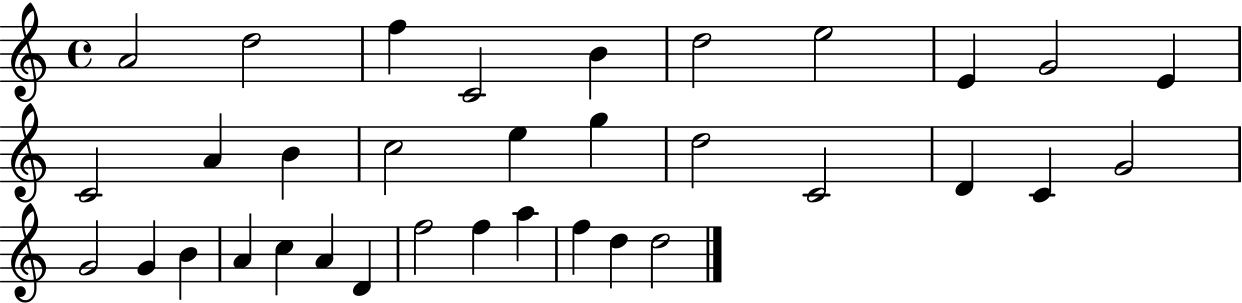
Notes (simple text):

A4/h D5/h F5/q C4/h B4/q D5/h E5/h E4/q G4/h E4/q C4/h A4/q B4/q C5/h E5/q G5/q D5/h C4/h D4/q C4/q G4/h G4/h G4/q B4/q A4/q C5/q A4/q D4/q F5/h F5/q A5/q F5/q D5/q D5/h